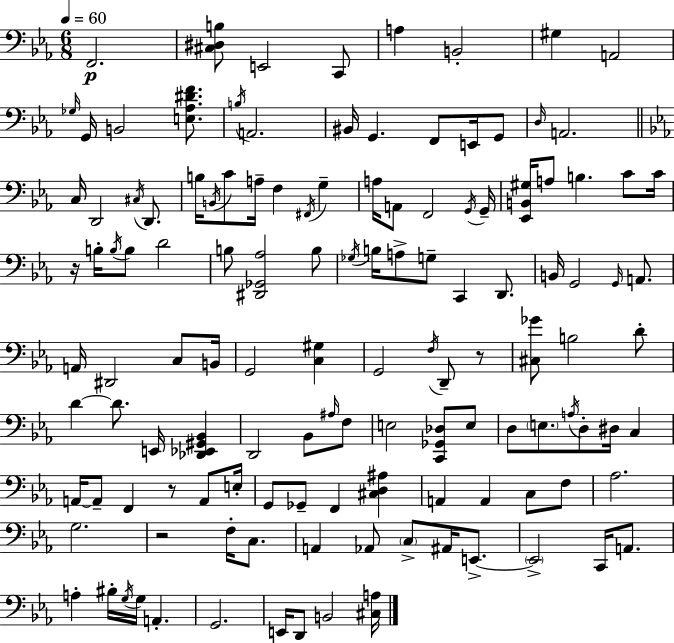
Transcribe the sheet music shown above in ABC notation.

X:1
T:
M:6/8
L:1/8
Q:1/4=60
K:Cm clef=bass
!p!F,,6 | [^C,^D,=B,] =E,,4 =C,, | =A,2 .=B,,4 | ^G,2 =A,,4 |
{_G,/2} =G,,/2 =B,,4 [=E,A,^DF]3/2 | {/=B,/2} =A,,6 | ^B,,/2 G,,3 F,, =E,,/2 G,, | {D,/2} =A,,6 ||
K:Cm clef=bass
C,/2 D,,4 {/^C,/2} D,,3/2 | =B,/2 {/=B,,/2} C !tenuto!=A,/2 F,2 {/^F,,/2} !tenuto!G,2 | =A,/2 =A,, F,,4 {/G,,/2} !tenuto!G,,/2 | [E,,=B,,^G,]/2 =A, =B,3 C C/2 |
z/2 .=B,/2 {/=B,/2} =B, D4 | =B, [^D,,_G,,A,]4 =B, | {/_G,/2} =B,/2 !accent!=A, !tenuto!=G, C,,2 D,,3/2 | =B,,/2 G,,4 {G,,/2} =A,,3/2 |
=A,,/2 ^D,,4 C, =B,,/2 | G,,4 [C,^G,]2 | G,,4 {/F,/2} !tenuto!D,, z | [^C,_G] =B,4 .D |
D2- D3/2 =E,,/2 [_D,,_E,,^G,,B,,]2 | D,,4 B,, {^A,/2} F, | =E,4 [C,,_G,,_D,] =E, | D, =E,3/2 {/=A,/2} .D, ^D,/2 C,2 |
=A,,/2- !tenuto!=A,, F,,2 z =A,, .=E,/2 | G,, !tenuto!_G,, F,,2 [^C,D,^A,]2 | =A,,2 =A,,2 C, F, | A,6 |
G,6 | z4 .F,/2 C,3/2 | =A,,2 _A,, !accent!C, ^A,,/2 !accent!=E,,3/2- | !accent!=E,,4 C,,/2 =A,,3/2 |
.=A,2 .^B,/2 {/G,/2} G,/2 .=A,,3 | G,,6 | =E,,/2 D,, =B,,4 [^C,=A,]/2 |]